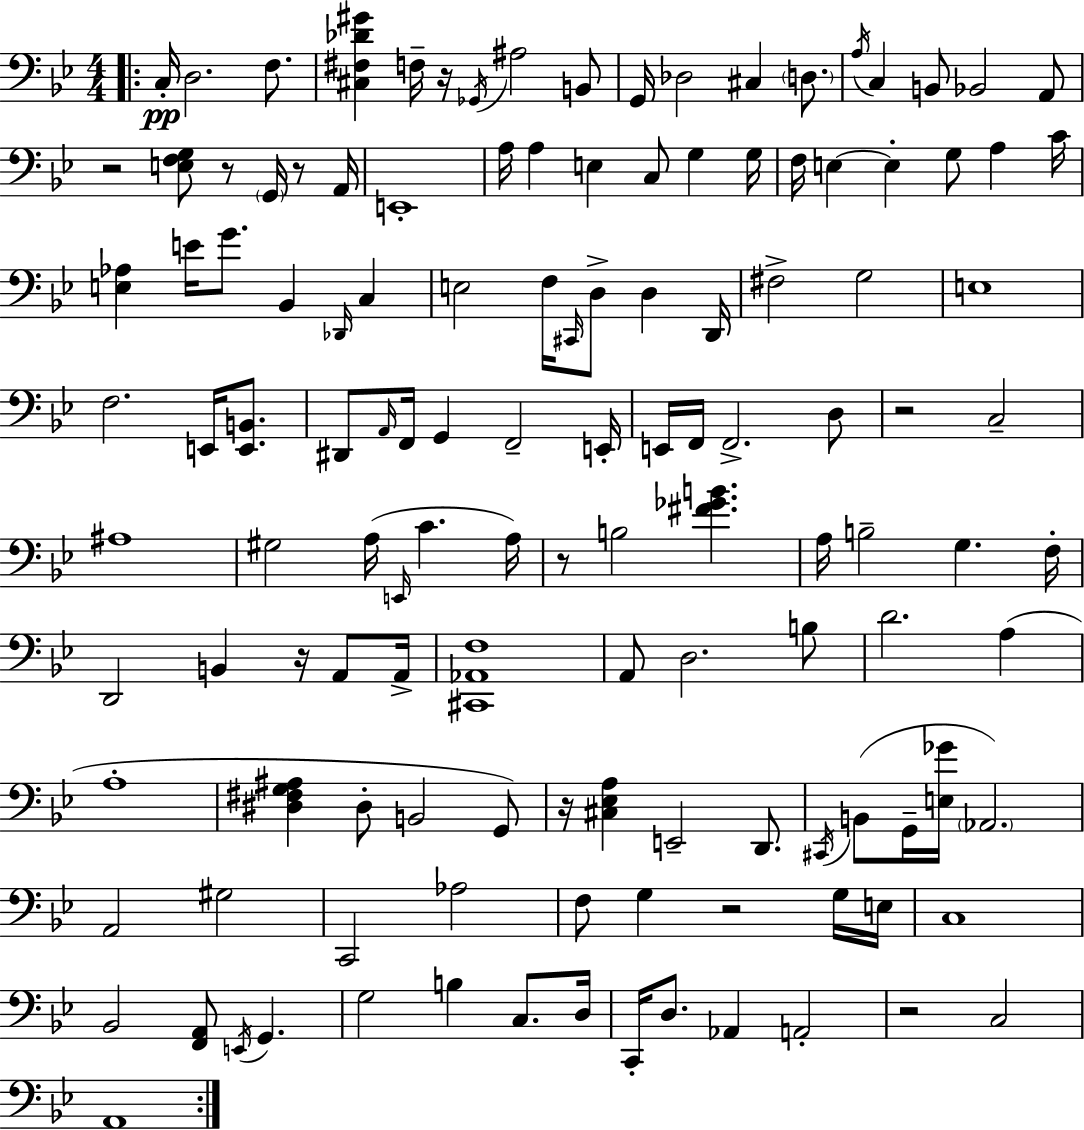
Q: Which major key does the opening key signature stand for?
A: Bb major